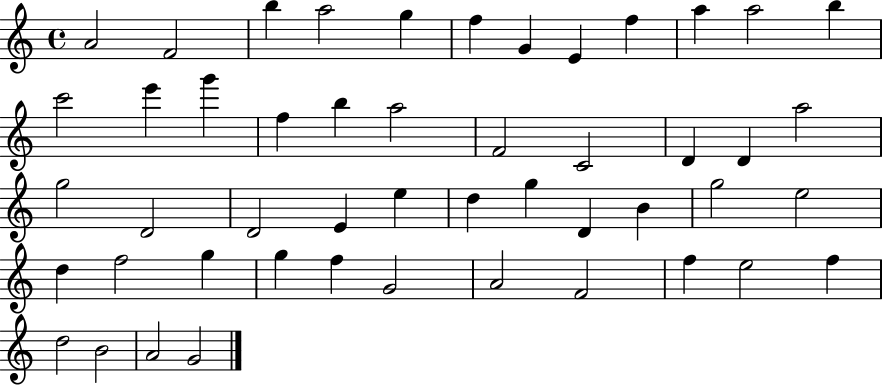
{
  \clef treble
  \time 4/4
  \defaultTimeSignature
  \key c \major
  a'2 f'2 | b''4 a''2 g''4 | f''4 g'4 e'4 f''4 | a''4 a''2 b''4 | \break c'''2 e'''4 g'''4 | f''4 b''4 a''2 | f'2 c'2 | d'4 d'4 a''2 | \break g''2 d'2 | d'2 e'4 e''4 | d''4 g''4 d'4 b'4 | g''2 e''2 | \break d''4 f''2 g''4 | g''4 f''4 g'2 | a'2 f'2 | f''4 e''2 f''4 | \break d''2 b'2 | a'2 g'2 | \bar "|."
}